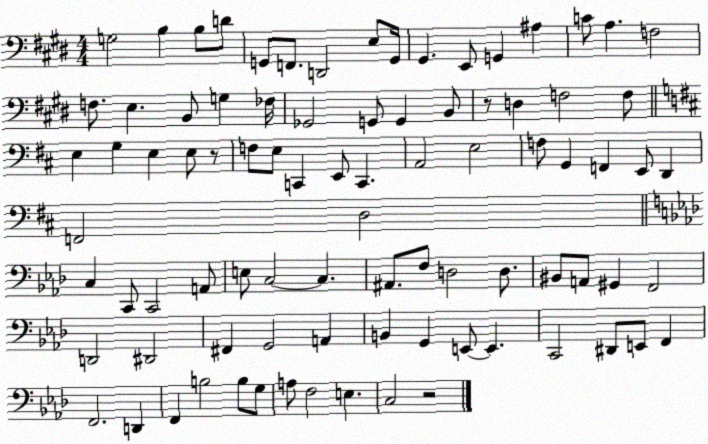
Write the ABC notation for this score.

X:1
T:
M:4/4
L:1/8
K:E clef=bass
=G,4 B,2 B, =D | =G,, =F,,3/2 =D,,4 E, =G,,/2 | G,,3 E,, =G,,2 ^A,2 | =C A,3 =F,4 |
=F,3/2 E,3 B,, =G,2 _F,/2 | _G,,4 =G,, =G,,2 B,, | z =D,2 =F,4 =F, ||
K:D clef=bass
E,2 G,2 E,2 E, z | =F, E, =C,,2 E,, =C,,3 | A,,4 E,4 | =F, G,,2 =F,,2 E,, D,,2 |
=F,,4 D,4 ||
K:Fm clef=bass
C,2 C,, C,,4 =A,, | =E, C,4- C,3 | ^A,,3/2 F, =D,4 =D,3/2 | ^B,, =A,, ^G,,2 F,,4 |
=D,,4 ^D,,4 | ^F,,2 G,,4 =A,,2 | =B,,2 G,,2 =E,,- =E,,3 | C,,4 ^D,, =E,, F,,2 |
F,,6 =D,,2 | F,,2 =B,4 =B, G, | =A, F,4 =E,3 | C,4 z4 |]